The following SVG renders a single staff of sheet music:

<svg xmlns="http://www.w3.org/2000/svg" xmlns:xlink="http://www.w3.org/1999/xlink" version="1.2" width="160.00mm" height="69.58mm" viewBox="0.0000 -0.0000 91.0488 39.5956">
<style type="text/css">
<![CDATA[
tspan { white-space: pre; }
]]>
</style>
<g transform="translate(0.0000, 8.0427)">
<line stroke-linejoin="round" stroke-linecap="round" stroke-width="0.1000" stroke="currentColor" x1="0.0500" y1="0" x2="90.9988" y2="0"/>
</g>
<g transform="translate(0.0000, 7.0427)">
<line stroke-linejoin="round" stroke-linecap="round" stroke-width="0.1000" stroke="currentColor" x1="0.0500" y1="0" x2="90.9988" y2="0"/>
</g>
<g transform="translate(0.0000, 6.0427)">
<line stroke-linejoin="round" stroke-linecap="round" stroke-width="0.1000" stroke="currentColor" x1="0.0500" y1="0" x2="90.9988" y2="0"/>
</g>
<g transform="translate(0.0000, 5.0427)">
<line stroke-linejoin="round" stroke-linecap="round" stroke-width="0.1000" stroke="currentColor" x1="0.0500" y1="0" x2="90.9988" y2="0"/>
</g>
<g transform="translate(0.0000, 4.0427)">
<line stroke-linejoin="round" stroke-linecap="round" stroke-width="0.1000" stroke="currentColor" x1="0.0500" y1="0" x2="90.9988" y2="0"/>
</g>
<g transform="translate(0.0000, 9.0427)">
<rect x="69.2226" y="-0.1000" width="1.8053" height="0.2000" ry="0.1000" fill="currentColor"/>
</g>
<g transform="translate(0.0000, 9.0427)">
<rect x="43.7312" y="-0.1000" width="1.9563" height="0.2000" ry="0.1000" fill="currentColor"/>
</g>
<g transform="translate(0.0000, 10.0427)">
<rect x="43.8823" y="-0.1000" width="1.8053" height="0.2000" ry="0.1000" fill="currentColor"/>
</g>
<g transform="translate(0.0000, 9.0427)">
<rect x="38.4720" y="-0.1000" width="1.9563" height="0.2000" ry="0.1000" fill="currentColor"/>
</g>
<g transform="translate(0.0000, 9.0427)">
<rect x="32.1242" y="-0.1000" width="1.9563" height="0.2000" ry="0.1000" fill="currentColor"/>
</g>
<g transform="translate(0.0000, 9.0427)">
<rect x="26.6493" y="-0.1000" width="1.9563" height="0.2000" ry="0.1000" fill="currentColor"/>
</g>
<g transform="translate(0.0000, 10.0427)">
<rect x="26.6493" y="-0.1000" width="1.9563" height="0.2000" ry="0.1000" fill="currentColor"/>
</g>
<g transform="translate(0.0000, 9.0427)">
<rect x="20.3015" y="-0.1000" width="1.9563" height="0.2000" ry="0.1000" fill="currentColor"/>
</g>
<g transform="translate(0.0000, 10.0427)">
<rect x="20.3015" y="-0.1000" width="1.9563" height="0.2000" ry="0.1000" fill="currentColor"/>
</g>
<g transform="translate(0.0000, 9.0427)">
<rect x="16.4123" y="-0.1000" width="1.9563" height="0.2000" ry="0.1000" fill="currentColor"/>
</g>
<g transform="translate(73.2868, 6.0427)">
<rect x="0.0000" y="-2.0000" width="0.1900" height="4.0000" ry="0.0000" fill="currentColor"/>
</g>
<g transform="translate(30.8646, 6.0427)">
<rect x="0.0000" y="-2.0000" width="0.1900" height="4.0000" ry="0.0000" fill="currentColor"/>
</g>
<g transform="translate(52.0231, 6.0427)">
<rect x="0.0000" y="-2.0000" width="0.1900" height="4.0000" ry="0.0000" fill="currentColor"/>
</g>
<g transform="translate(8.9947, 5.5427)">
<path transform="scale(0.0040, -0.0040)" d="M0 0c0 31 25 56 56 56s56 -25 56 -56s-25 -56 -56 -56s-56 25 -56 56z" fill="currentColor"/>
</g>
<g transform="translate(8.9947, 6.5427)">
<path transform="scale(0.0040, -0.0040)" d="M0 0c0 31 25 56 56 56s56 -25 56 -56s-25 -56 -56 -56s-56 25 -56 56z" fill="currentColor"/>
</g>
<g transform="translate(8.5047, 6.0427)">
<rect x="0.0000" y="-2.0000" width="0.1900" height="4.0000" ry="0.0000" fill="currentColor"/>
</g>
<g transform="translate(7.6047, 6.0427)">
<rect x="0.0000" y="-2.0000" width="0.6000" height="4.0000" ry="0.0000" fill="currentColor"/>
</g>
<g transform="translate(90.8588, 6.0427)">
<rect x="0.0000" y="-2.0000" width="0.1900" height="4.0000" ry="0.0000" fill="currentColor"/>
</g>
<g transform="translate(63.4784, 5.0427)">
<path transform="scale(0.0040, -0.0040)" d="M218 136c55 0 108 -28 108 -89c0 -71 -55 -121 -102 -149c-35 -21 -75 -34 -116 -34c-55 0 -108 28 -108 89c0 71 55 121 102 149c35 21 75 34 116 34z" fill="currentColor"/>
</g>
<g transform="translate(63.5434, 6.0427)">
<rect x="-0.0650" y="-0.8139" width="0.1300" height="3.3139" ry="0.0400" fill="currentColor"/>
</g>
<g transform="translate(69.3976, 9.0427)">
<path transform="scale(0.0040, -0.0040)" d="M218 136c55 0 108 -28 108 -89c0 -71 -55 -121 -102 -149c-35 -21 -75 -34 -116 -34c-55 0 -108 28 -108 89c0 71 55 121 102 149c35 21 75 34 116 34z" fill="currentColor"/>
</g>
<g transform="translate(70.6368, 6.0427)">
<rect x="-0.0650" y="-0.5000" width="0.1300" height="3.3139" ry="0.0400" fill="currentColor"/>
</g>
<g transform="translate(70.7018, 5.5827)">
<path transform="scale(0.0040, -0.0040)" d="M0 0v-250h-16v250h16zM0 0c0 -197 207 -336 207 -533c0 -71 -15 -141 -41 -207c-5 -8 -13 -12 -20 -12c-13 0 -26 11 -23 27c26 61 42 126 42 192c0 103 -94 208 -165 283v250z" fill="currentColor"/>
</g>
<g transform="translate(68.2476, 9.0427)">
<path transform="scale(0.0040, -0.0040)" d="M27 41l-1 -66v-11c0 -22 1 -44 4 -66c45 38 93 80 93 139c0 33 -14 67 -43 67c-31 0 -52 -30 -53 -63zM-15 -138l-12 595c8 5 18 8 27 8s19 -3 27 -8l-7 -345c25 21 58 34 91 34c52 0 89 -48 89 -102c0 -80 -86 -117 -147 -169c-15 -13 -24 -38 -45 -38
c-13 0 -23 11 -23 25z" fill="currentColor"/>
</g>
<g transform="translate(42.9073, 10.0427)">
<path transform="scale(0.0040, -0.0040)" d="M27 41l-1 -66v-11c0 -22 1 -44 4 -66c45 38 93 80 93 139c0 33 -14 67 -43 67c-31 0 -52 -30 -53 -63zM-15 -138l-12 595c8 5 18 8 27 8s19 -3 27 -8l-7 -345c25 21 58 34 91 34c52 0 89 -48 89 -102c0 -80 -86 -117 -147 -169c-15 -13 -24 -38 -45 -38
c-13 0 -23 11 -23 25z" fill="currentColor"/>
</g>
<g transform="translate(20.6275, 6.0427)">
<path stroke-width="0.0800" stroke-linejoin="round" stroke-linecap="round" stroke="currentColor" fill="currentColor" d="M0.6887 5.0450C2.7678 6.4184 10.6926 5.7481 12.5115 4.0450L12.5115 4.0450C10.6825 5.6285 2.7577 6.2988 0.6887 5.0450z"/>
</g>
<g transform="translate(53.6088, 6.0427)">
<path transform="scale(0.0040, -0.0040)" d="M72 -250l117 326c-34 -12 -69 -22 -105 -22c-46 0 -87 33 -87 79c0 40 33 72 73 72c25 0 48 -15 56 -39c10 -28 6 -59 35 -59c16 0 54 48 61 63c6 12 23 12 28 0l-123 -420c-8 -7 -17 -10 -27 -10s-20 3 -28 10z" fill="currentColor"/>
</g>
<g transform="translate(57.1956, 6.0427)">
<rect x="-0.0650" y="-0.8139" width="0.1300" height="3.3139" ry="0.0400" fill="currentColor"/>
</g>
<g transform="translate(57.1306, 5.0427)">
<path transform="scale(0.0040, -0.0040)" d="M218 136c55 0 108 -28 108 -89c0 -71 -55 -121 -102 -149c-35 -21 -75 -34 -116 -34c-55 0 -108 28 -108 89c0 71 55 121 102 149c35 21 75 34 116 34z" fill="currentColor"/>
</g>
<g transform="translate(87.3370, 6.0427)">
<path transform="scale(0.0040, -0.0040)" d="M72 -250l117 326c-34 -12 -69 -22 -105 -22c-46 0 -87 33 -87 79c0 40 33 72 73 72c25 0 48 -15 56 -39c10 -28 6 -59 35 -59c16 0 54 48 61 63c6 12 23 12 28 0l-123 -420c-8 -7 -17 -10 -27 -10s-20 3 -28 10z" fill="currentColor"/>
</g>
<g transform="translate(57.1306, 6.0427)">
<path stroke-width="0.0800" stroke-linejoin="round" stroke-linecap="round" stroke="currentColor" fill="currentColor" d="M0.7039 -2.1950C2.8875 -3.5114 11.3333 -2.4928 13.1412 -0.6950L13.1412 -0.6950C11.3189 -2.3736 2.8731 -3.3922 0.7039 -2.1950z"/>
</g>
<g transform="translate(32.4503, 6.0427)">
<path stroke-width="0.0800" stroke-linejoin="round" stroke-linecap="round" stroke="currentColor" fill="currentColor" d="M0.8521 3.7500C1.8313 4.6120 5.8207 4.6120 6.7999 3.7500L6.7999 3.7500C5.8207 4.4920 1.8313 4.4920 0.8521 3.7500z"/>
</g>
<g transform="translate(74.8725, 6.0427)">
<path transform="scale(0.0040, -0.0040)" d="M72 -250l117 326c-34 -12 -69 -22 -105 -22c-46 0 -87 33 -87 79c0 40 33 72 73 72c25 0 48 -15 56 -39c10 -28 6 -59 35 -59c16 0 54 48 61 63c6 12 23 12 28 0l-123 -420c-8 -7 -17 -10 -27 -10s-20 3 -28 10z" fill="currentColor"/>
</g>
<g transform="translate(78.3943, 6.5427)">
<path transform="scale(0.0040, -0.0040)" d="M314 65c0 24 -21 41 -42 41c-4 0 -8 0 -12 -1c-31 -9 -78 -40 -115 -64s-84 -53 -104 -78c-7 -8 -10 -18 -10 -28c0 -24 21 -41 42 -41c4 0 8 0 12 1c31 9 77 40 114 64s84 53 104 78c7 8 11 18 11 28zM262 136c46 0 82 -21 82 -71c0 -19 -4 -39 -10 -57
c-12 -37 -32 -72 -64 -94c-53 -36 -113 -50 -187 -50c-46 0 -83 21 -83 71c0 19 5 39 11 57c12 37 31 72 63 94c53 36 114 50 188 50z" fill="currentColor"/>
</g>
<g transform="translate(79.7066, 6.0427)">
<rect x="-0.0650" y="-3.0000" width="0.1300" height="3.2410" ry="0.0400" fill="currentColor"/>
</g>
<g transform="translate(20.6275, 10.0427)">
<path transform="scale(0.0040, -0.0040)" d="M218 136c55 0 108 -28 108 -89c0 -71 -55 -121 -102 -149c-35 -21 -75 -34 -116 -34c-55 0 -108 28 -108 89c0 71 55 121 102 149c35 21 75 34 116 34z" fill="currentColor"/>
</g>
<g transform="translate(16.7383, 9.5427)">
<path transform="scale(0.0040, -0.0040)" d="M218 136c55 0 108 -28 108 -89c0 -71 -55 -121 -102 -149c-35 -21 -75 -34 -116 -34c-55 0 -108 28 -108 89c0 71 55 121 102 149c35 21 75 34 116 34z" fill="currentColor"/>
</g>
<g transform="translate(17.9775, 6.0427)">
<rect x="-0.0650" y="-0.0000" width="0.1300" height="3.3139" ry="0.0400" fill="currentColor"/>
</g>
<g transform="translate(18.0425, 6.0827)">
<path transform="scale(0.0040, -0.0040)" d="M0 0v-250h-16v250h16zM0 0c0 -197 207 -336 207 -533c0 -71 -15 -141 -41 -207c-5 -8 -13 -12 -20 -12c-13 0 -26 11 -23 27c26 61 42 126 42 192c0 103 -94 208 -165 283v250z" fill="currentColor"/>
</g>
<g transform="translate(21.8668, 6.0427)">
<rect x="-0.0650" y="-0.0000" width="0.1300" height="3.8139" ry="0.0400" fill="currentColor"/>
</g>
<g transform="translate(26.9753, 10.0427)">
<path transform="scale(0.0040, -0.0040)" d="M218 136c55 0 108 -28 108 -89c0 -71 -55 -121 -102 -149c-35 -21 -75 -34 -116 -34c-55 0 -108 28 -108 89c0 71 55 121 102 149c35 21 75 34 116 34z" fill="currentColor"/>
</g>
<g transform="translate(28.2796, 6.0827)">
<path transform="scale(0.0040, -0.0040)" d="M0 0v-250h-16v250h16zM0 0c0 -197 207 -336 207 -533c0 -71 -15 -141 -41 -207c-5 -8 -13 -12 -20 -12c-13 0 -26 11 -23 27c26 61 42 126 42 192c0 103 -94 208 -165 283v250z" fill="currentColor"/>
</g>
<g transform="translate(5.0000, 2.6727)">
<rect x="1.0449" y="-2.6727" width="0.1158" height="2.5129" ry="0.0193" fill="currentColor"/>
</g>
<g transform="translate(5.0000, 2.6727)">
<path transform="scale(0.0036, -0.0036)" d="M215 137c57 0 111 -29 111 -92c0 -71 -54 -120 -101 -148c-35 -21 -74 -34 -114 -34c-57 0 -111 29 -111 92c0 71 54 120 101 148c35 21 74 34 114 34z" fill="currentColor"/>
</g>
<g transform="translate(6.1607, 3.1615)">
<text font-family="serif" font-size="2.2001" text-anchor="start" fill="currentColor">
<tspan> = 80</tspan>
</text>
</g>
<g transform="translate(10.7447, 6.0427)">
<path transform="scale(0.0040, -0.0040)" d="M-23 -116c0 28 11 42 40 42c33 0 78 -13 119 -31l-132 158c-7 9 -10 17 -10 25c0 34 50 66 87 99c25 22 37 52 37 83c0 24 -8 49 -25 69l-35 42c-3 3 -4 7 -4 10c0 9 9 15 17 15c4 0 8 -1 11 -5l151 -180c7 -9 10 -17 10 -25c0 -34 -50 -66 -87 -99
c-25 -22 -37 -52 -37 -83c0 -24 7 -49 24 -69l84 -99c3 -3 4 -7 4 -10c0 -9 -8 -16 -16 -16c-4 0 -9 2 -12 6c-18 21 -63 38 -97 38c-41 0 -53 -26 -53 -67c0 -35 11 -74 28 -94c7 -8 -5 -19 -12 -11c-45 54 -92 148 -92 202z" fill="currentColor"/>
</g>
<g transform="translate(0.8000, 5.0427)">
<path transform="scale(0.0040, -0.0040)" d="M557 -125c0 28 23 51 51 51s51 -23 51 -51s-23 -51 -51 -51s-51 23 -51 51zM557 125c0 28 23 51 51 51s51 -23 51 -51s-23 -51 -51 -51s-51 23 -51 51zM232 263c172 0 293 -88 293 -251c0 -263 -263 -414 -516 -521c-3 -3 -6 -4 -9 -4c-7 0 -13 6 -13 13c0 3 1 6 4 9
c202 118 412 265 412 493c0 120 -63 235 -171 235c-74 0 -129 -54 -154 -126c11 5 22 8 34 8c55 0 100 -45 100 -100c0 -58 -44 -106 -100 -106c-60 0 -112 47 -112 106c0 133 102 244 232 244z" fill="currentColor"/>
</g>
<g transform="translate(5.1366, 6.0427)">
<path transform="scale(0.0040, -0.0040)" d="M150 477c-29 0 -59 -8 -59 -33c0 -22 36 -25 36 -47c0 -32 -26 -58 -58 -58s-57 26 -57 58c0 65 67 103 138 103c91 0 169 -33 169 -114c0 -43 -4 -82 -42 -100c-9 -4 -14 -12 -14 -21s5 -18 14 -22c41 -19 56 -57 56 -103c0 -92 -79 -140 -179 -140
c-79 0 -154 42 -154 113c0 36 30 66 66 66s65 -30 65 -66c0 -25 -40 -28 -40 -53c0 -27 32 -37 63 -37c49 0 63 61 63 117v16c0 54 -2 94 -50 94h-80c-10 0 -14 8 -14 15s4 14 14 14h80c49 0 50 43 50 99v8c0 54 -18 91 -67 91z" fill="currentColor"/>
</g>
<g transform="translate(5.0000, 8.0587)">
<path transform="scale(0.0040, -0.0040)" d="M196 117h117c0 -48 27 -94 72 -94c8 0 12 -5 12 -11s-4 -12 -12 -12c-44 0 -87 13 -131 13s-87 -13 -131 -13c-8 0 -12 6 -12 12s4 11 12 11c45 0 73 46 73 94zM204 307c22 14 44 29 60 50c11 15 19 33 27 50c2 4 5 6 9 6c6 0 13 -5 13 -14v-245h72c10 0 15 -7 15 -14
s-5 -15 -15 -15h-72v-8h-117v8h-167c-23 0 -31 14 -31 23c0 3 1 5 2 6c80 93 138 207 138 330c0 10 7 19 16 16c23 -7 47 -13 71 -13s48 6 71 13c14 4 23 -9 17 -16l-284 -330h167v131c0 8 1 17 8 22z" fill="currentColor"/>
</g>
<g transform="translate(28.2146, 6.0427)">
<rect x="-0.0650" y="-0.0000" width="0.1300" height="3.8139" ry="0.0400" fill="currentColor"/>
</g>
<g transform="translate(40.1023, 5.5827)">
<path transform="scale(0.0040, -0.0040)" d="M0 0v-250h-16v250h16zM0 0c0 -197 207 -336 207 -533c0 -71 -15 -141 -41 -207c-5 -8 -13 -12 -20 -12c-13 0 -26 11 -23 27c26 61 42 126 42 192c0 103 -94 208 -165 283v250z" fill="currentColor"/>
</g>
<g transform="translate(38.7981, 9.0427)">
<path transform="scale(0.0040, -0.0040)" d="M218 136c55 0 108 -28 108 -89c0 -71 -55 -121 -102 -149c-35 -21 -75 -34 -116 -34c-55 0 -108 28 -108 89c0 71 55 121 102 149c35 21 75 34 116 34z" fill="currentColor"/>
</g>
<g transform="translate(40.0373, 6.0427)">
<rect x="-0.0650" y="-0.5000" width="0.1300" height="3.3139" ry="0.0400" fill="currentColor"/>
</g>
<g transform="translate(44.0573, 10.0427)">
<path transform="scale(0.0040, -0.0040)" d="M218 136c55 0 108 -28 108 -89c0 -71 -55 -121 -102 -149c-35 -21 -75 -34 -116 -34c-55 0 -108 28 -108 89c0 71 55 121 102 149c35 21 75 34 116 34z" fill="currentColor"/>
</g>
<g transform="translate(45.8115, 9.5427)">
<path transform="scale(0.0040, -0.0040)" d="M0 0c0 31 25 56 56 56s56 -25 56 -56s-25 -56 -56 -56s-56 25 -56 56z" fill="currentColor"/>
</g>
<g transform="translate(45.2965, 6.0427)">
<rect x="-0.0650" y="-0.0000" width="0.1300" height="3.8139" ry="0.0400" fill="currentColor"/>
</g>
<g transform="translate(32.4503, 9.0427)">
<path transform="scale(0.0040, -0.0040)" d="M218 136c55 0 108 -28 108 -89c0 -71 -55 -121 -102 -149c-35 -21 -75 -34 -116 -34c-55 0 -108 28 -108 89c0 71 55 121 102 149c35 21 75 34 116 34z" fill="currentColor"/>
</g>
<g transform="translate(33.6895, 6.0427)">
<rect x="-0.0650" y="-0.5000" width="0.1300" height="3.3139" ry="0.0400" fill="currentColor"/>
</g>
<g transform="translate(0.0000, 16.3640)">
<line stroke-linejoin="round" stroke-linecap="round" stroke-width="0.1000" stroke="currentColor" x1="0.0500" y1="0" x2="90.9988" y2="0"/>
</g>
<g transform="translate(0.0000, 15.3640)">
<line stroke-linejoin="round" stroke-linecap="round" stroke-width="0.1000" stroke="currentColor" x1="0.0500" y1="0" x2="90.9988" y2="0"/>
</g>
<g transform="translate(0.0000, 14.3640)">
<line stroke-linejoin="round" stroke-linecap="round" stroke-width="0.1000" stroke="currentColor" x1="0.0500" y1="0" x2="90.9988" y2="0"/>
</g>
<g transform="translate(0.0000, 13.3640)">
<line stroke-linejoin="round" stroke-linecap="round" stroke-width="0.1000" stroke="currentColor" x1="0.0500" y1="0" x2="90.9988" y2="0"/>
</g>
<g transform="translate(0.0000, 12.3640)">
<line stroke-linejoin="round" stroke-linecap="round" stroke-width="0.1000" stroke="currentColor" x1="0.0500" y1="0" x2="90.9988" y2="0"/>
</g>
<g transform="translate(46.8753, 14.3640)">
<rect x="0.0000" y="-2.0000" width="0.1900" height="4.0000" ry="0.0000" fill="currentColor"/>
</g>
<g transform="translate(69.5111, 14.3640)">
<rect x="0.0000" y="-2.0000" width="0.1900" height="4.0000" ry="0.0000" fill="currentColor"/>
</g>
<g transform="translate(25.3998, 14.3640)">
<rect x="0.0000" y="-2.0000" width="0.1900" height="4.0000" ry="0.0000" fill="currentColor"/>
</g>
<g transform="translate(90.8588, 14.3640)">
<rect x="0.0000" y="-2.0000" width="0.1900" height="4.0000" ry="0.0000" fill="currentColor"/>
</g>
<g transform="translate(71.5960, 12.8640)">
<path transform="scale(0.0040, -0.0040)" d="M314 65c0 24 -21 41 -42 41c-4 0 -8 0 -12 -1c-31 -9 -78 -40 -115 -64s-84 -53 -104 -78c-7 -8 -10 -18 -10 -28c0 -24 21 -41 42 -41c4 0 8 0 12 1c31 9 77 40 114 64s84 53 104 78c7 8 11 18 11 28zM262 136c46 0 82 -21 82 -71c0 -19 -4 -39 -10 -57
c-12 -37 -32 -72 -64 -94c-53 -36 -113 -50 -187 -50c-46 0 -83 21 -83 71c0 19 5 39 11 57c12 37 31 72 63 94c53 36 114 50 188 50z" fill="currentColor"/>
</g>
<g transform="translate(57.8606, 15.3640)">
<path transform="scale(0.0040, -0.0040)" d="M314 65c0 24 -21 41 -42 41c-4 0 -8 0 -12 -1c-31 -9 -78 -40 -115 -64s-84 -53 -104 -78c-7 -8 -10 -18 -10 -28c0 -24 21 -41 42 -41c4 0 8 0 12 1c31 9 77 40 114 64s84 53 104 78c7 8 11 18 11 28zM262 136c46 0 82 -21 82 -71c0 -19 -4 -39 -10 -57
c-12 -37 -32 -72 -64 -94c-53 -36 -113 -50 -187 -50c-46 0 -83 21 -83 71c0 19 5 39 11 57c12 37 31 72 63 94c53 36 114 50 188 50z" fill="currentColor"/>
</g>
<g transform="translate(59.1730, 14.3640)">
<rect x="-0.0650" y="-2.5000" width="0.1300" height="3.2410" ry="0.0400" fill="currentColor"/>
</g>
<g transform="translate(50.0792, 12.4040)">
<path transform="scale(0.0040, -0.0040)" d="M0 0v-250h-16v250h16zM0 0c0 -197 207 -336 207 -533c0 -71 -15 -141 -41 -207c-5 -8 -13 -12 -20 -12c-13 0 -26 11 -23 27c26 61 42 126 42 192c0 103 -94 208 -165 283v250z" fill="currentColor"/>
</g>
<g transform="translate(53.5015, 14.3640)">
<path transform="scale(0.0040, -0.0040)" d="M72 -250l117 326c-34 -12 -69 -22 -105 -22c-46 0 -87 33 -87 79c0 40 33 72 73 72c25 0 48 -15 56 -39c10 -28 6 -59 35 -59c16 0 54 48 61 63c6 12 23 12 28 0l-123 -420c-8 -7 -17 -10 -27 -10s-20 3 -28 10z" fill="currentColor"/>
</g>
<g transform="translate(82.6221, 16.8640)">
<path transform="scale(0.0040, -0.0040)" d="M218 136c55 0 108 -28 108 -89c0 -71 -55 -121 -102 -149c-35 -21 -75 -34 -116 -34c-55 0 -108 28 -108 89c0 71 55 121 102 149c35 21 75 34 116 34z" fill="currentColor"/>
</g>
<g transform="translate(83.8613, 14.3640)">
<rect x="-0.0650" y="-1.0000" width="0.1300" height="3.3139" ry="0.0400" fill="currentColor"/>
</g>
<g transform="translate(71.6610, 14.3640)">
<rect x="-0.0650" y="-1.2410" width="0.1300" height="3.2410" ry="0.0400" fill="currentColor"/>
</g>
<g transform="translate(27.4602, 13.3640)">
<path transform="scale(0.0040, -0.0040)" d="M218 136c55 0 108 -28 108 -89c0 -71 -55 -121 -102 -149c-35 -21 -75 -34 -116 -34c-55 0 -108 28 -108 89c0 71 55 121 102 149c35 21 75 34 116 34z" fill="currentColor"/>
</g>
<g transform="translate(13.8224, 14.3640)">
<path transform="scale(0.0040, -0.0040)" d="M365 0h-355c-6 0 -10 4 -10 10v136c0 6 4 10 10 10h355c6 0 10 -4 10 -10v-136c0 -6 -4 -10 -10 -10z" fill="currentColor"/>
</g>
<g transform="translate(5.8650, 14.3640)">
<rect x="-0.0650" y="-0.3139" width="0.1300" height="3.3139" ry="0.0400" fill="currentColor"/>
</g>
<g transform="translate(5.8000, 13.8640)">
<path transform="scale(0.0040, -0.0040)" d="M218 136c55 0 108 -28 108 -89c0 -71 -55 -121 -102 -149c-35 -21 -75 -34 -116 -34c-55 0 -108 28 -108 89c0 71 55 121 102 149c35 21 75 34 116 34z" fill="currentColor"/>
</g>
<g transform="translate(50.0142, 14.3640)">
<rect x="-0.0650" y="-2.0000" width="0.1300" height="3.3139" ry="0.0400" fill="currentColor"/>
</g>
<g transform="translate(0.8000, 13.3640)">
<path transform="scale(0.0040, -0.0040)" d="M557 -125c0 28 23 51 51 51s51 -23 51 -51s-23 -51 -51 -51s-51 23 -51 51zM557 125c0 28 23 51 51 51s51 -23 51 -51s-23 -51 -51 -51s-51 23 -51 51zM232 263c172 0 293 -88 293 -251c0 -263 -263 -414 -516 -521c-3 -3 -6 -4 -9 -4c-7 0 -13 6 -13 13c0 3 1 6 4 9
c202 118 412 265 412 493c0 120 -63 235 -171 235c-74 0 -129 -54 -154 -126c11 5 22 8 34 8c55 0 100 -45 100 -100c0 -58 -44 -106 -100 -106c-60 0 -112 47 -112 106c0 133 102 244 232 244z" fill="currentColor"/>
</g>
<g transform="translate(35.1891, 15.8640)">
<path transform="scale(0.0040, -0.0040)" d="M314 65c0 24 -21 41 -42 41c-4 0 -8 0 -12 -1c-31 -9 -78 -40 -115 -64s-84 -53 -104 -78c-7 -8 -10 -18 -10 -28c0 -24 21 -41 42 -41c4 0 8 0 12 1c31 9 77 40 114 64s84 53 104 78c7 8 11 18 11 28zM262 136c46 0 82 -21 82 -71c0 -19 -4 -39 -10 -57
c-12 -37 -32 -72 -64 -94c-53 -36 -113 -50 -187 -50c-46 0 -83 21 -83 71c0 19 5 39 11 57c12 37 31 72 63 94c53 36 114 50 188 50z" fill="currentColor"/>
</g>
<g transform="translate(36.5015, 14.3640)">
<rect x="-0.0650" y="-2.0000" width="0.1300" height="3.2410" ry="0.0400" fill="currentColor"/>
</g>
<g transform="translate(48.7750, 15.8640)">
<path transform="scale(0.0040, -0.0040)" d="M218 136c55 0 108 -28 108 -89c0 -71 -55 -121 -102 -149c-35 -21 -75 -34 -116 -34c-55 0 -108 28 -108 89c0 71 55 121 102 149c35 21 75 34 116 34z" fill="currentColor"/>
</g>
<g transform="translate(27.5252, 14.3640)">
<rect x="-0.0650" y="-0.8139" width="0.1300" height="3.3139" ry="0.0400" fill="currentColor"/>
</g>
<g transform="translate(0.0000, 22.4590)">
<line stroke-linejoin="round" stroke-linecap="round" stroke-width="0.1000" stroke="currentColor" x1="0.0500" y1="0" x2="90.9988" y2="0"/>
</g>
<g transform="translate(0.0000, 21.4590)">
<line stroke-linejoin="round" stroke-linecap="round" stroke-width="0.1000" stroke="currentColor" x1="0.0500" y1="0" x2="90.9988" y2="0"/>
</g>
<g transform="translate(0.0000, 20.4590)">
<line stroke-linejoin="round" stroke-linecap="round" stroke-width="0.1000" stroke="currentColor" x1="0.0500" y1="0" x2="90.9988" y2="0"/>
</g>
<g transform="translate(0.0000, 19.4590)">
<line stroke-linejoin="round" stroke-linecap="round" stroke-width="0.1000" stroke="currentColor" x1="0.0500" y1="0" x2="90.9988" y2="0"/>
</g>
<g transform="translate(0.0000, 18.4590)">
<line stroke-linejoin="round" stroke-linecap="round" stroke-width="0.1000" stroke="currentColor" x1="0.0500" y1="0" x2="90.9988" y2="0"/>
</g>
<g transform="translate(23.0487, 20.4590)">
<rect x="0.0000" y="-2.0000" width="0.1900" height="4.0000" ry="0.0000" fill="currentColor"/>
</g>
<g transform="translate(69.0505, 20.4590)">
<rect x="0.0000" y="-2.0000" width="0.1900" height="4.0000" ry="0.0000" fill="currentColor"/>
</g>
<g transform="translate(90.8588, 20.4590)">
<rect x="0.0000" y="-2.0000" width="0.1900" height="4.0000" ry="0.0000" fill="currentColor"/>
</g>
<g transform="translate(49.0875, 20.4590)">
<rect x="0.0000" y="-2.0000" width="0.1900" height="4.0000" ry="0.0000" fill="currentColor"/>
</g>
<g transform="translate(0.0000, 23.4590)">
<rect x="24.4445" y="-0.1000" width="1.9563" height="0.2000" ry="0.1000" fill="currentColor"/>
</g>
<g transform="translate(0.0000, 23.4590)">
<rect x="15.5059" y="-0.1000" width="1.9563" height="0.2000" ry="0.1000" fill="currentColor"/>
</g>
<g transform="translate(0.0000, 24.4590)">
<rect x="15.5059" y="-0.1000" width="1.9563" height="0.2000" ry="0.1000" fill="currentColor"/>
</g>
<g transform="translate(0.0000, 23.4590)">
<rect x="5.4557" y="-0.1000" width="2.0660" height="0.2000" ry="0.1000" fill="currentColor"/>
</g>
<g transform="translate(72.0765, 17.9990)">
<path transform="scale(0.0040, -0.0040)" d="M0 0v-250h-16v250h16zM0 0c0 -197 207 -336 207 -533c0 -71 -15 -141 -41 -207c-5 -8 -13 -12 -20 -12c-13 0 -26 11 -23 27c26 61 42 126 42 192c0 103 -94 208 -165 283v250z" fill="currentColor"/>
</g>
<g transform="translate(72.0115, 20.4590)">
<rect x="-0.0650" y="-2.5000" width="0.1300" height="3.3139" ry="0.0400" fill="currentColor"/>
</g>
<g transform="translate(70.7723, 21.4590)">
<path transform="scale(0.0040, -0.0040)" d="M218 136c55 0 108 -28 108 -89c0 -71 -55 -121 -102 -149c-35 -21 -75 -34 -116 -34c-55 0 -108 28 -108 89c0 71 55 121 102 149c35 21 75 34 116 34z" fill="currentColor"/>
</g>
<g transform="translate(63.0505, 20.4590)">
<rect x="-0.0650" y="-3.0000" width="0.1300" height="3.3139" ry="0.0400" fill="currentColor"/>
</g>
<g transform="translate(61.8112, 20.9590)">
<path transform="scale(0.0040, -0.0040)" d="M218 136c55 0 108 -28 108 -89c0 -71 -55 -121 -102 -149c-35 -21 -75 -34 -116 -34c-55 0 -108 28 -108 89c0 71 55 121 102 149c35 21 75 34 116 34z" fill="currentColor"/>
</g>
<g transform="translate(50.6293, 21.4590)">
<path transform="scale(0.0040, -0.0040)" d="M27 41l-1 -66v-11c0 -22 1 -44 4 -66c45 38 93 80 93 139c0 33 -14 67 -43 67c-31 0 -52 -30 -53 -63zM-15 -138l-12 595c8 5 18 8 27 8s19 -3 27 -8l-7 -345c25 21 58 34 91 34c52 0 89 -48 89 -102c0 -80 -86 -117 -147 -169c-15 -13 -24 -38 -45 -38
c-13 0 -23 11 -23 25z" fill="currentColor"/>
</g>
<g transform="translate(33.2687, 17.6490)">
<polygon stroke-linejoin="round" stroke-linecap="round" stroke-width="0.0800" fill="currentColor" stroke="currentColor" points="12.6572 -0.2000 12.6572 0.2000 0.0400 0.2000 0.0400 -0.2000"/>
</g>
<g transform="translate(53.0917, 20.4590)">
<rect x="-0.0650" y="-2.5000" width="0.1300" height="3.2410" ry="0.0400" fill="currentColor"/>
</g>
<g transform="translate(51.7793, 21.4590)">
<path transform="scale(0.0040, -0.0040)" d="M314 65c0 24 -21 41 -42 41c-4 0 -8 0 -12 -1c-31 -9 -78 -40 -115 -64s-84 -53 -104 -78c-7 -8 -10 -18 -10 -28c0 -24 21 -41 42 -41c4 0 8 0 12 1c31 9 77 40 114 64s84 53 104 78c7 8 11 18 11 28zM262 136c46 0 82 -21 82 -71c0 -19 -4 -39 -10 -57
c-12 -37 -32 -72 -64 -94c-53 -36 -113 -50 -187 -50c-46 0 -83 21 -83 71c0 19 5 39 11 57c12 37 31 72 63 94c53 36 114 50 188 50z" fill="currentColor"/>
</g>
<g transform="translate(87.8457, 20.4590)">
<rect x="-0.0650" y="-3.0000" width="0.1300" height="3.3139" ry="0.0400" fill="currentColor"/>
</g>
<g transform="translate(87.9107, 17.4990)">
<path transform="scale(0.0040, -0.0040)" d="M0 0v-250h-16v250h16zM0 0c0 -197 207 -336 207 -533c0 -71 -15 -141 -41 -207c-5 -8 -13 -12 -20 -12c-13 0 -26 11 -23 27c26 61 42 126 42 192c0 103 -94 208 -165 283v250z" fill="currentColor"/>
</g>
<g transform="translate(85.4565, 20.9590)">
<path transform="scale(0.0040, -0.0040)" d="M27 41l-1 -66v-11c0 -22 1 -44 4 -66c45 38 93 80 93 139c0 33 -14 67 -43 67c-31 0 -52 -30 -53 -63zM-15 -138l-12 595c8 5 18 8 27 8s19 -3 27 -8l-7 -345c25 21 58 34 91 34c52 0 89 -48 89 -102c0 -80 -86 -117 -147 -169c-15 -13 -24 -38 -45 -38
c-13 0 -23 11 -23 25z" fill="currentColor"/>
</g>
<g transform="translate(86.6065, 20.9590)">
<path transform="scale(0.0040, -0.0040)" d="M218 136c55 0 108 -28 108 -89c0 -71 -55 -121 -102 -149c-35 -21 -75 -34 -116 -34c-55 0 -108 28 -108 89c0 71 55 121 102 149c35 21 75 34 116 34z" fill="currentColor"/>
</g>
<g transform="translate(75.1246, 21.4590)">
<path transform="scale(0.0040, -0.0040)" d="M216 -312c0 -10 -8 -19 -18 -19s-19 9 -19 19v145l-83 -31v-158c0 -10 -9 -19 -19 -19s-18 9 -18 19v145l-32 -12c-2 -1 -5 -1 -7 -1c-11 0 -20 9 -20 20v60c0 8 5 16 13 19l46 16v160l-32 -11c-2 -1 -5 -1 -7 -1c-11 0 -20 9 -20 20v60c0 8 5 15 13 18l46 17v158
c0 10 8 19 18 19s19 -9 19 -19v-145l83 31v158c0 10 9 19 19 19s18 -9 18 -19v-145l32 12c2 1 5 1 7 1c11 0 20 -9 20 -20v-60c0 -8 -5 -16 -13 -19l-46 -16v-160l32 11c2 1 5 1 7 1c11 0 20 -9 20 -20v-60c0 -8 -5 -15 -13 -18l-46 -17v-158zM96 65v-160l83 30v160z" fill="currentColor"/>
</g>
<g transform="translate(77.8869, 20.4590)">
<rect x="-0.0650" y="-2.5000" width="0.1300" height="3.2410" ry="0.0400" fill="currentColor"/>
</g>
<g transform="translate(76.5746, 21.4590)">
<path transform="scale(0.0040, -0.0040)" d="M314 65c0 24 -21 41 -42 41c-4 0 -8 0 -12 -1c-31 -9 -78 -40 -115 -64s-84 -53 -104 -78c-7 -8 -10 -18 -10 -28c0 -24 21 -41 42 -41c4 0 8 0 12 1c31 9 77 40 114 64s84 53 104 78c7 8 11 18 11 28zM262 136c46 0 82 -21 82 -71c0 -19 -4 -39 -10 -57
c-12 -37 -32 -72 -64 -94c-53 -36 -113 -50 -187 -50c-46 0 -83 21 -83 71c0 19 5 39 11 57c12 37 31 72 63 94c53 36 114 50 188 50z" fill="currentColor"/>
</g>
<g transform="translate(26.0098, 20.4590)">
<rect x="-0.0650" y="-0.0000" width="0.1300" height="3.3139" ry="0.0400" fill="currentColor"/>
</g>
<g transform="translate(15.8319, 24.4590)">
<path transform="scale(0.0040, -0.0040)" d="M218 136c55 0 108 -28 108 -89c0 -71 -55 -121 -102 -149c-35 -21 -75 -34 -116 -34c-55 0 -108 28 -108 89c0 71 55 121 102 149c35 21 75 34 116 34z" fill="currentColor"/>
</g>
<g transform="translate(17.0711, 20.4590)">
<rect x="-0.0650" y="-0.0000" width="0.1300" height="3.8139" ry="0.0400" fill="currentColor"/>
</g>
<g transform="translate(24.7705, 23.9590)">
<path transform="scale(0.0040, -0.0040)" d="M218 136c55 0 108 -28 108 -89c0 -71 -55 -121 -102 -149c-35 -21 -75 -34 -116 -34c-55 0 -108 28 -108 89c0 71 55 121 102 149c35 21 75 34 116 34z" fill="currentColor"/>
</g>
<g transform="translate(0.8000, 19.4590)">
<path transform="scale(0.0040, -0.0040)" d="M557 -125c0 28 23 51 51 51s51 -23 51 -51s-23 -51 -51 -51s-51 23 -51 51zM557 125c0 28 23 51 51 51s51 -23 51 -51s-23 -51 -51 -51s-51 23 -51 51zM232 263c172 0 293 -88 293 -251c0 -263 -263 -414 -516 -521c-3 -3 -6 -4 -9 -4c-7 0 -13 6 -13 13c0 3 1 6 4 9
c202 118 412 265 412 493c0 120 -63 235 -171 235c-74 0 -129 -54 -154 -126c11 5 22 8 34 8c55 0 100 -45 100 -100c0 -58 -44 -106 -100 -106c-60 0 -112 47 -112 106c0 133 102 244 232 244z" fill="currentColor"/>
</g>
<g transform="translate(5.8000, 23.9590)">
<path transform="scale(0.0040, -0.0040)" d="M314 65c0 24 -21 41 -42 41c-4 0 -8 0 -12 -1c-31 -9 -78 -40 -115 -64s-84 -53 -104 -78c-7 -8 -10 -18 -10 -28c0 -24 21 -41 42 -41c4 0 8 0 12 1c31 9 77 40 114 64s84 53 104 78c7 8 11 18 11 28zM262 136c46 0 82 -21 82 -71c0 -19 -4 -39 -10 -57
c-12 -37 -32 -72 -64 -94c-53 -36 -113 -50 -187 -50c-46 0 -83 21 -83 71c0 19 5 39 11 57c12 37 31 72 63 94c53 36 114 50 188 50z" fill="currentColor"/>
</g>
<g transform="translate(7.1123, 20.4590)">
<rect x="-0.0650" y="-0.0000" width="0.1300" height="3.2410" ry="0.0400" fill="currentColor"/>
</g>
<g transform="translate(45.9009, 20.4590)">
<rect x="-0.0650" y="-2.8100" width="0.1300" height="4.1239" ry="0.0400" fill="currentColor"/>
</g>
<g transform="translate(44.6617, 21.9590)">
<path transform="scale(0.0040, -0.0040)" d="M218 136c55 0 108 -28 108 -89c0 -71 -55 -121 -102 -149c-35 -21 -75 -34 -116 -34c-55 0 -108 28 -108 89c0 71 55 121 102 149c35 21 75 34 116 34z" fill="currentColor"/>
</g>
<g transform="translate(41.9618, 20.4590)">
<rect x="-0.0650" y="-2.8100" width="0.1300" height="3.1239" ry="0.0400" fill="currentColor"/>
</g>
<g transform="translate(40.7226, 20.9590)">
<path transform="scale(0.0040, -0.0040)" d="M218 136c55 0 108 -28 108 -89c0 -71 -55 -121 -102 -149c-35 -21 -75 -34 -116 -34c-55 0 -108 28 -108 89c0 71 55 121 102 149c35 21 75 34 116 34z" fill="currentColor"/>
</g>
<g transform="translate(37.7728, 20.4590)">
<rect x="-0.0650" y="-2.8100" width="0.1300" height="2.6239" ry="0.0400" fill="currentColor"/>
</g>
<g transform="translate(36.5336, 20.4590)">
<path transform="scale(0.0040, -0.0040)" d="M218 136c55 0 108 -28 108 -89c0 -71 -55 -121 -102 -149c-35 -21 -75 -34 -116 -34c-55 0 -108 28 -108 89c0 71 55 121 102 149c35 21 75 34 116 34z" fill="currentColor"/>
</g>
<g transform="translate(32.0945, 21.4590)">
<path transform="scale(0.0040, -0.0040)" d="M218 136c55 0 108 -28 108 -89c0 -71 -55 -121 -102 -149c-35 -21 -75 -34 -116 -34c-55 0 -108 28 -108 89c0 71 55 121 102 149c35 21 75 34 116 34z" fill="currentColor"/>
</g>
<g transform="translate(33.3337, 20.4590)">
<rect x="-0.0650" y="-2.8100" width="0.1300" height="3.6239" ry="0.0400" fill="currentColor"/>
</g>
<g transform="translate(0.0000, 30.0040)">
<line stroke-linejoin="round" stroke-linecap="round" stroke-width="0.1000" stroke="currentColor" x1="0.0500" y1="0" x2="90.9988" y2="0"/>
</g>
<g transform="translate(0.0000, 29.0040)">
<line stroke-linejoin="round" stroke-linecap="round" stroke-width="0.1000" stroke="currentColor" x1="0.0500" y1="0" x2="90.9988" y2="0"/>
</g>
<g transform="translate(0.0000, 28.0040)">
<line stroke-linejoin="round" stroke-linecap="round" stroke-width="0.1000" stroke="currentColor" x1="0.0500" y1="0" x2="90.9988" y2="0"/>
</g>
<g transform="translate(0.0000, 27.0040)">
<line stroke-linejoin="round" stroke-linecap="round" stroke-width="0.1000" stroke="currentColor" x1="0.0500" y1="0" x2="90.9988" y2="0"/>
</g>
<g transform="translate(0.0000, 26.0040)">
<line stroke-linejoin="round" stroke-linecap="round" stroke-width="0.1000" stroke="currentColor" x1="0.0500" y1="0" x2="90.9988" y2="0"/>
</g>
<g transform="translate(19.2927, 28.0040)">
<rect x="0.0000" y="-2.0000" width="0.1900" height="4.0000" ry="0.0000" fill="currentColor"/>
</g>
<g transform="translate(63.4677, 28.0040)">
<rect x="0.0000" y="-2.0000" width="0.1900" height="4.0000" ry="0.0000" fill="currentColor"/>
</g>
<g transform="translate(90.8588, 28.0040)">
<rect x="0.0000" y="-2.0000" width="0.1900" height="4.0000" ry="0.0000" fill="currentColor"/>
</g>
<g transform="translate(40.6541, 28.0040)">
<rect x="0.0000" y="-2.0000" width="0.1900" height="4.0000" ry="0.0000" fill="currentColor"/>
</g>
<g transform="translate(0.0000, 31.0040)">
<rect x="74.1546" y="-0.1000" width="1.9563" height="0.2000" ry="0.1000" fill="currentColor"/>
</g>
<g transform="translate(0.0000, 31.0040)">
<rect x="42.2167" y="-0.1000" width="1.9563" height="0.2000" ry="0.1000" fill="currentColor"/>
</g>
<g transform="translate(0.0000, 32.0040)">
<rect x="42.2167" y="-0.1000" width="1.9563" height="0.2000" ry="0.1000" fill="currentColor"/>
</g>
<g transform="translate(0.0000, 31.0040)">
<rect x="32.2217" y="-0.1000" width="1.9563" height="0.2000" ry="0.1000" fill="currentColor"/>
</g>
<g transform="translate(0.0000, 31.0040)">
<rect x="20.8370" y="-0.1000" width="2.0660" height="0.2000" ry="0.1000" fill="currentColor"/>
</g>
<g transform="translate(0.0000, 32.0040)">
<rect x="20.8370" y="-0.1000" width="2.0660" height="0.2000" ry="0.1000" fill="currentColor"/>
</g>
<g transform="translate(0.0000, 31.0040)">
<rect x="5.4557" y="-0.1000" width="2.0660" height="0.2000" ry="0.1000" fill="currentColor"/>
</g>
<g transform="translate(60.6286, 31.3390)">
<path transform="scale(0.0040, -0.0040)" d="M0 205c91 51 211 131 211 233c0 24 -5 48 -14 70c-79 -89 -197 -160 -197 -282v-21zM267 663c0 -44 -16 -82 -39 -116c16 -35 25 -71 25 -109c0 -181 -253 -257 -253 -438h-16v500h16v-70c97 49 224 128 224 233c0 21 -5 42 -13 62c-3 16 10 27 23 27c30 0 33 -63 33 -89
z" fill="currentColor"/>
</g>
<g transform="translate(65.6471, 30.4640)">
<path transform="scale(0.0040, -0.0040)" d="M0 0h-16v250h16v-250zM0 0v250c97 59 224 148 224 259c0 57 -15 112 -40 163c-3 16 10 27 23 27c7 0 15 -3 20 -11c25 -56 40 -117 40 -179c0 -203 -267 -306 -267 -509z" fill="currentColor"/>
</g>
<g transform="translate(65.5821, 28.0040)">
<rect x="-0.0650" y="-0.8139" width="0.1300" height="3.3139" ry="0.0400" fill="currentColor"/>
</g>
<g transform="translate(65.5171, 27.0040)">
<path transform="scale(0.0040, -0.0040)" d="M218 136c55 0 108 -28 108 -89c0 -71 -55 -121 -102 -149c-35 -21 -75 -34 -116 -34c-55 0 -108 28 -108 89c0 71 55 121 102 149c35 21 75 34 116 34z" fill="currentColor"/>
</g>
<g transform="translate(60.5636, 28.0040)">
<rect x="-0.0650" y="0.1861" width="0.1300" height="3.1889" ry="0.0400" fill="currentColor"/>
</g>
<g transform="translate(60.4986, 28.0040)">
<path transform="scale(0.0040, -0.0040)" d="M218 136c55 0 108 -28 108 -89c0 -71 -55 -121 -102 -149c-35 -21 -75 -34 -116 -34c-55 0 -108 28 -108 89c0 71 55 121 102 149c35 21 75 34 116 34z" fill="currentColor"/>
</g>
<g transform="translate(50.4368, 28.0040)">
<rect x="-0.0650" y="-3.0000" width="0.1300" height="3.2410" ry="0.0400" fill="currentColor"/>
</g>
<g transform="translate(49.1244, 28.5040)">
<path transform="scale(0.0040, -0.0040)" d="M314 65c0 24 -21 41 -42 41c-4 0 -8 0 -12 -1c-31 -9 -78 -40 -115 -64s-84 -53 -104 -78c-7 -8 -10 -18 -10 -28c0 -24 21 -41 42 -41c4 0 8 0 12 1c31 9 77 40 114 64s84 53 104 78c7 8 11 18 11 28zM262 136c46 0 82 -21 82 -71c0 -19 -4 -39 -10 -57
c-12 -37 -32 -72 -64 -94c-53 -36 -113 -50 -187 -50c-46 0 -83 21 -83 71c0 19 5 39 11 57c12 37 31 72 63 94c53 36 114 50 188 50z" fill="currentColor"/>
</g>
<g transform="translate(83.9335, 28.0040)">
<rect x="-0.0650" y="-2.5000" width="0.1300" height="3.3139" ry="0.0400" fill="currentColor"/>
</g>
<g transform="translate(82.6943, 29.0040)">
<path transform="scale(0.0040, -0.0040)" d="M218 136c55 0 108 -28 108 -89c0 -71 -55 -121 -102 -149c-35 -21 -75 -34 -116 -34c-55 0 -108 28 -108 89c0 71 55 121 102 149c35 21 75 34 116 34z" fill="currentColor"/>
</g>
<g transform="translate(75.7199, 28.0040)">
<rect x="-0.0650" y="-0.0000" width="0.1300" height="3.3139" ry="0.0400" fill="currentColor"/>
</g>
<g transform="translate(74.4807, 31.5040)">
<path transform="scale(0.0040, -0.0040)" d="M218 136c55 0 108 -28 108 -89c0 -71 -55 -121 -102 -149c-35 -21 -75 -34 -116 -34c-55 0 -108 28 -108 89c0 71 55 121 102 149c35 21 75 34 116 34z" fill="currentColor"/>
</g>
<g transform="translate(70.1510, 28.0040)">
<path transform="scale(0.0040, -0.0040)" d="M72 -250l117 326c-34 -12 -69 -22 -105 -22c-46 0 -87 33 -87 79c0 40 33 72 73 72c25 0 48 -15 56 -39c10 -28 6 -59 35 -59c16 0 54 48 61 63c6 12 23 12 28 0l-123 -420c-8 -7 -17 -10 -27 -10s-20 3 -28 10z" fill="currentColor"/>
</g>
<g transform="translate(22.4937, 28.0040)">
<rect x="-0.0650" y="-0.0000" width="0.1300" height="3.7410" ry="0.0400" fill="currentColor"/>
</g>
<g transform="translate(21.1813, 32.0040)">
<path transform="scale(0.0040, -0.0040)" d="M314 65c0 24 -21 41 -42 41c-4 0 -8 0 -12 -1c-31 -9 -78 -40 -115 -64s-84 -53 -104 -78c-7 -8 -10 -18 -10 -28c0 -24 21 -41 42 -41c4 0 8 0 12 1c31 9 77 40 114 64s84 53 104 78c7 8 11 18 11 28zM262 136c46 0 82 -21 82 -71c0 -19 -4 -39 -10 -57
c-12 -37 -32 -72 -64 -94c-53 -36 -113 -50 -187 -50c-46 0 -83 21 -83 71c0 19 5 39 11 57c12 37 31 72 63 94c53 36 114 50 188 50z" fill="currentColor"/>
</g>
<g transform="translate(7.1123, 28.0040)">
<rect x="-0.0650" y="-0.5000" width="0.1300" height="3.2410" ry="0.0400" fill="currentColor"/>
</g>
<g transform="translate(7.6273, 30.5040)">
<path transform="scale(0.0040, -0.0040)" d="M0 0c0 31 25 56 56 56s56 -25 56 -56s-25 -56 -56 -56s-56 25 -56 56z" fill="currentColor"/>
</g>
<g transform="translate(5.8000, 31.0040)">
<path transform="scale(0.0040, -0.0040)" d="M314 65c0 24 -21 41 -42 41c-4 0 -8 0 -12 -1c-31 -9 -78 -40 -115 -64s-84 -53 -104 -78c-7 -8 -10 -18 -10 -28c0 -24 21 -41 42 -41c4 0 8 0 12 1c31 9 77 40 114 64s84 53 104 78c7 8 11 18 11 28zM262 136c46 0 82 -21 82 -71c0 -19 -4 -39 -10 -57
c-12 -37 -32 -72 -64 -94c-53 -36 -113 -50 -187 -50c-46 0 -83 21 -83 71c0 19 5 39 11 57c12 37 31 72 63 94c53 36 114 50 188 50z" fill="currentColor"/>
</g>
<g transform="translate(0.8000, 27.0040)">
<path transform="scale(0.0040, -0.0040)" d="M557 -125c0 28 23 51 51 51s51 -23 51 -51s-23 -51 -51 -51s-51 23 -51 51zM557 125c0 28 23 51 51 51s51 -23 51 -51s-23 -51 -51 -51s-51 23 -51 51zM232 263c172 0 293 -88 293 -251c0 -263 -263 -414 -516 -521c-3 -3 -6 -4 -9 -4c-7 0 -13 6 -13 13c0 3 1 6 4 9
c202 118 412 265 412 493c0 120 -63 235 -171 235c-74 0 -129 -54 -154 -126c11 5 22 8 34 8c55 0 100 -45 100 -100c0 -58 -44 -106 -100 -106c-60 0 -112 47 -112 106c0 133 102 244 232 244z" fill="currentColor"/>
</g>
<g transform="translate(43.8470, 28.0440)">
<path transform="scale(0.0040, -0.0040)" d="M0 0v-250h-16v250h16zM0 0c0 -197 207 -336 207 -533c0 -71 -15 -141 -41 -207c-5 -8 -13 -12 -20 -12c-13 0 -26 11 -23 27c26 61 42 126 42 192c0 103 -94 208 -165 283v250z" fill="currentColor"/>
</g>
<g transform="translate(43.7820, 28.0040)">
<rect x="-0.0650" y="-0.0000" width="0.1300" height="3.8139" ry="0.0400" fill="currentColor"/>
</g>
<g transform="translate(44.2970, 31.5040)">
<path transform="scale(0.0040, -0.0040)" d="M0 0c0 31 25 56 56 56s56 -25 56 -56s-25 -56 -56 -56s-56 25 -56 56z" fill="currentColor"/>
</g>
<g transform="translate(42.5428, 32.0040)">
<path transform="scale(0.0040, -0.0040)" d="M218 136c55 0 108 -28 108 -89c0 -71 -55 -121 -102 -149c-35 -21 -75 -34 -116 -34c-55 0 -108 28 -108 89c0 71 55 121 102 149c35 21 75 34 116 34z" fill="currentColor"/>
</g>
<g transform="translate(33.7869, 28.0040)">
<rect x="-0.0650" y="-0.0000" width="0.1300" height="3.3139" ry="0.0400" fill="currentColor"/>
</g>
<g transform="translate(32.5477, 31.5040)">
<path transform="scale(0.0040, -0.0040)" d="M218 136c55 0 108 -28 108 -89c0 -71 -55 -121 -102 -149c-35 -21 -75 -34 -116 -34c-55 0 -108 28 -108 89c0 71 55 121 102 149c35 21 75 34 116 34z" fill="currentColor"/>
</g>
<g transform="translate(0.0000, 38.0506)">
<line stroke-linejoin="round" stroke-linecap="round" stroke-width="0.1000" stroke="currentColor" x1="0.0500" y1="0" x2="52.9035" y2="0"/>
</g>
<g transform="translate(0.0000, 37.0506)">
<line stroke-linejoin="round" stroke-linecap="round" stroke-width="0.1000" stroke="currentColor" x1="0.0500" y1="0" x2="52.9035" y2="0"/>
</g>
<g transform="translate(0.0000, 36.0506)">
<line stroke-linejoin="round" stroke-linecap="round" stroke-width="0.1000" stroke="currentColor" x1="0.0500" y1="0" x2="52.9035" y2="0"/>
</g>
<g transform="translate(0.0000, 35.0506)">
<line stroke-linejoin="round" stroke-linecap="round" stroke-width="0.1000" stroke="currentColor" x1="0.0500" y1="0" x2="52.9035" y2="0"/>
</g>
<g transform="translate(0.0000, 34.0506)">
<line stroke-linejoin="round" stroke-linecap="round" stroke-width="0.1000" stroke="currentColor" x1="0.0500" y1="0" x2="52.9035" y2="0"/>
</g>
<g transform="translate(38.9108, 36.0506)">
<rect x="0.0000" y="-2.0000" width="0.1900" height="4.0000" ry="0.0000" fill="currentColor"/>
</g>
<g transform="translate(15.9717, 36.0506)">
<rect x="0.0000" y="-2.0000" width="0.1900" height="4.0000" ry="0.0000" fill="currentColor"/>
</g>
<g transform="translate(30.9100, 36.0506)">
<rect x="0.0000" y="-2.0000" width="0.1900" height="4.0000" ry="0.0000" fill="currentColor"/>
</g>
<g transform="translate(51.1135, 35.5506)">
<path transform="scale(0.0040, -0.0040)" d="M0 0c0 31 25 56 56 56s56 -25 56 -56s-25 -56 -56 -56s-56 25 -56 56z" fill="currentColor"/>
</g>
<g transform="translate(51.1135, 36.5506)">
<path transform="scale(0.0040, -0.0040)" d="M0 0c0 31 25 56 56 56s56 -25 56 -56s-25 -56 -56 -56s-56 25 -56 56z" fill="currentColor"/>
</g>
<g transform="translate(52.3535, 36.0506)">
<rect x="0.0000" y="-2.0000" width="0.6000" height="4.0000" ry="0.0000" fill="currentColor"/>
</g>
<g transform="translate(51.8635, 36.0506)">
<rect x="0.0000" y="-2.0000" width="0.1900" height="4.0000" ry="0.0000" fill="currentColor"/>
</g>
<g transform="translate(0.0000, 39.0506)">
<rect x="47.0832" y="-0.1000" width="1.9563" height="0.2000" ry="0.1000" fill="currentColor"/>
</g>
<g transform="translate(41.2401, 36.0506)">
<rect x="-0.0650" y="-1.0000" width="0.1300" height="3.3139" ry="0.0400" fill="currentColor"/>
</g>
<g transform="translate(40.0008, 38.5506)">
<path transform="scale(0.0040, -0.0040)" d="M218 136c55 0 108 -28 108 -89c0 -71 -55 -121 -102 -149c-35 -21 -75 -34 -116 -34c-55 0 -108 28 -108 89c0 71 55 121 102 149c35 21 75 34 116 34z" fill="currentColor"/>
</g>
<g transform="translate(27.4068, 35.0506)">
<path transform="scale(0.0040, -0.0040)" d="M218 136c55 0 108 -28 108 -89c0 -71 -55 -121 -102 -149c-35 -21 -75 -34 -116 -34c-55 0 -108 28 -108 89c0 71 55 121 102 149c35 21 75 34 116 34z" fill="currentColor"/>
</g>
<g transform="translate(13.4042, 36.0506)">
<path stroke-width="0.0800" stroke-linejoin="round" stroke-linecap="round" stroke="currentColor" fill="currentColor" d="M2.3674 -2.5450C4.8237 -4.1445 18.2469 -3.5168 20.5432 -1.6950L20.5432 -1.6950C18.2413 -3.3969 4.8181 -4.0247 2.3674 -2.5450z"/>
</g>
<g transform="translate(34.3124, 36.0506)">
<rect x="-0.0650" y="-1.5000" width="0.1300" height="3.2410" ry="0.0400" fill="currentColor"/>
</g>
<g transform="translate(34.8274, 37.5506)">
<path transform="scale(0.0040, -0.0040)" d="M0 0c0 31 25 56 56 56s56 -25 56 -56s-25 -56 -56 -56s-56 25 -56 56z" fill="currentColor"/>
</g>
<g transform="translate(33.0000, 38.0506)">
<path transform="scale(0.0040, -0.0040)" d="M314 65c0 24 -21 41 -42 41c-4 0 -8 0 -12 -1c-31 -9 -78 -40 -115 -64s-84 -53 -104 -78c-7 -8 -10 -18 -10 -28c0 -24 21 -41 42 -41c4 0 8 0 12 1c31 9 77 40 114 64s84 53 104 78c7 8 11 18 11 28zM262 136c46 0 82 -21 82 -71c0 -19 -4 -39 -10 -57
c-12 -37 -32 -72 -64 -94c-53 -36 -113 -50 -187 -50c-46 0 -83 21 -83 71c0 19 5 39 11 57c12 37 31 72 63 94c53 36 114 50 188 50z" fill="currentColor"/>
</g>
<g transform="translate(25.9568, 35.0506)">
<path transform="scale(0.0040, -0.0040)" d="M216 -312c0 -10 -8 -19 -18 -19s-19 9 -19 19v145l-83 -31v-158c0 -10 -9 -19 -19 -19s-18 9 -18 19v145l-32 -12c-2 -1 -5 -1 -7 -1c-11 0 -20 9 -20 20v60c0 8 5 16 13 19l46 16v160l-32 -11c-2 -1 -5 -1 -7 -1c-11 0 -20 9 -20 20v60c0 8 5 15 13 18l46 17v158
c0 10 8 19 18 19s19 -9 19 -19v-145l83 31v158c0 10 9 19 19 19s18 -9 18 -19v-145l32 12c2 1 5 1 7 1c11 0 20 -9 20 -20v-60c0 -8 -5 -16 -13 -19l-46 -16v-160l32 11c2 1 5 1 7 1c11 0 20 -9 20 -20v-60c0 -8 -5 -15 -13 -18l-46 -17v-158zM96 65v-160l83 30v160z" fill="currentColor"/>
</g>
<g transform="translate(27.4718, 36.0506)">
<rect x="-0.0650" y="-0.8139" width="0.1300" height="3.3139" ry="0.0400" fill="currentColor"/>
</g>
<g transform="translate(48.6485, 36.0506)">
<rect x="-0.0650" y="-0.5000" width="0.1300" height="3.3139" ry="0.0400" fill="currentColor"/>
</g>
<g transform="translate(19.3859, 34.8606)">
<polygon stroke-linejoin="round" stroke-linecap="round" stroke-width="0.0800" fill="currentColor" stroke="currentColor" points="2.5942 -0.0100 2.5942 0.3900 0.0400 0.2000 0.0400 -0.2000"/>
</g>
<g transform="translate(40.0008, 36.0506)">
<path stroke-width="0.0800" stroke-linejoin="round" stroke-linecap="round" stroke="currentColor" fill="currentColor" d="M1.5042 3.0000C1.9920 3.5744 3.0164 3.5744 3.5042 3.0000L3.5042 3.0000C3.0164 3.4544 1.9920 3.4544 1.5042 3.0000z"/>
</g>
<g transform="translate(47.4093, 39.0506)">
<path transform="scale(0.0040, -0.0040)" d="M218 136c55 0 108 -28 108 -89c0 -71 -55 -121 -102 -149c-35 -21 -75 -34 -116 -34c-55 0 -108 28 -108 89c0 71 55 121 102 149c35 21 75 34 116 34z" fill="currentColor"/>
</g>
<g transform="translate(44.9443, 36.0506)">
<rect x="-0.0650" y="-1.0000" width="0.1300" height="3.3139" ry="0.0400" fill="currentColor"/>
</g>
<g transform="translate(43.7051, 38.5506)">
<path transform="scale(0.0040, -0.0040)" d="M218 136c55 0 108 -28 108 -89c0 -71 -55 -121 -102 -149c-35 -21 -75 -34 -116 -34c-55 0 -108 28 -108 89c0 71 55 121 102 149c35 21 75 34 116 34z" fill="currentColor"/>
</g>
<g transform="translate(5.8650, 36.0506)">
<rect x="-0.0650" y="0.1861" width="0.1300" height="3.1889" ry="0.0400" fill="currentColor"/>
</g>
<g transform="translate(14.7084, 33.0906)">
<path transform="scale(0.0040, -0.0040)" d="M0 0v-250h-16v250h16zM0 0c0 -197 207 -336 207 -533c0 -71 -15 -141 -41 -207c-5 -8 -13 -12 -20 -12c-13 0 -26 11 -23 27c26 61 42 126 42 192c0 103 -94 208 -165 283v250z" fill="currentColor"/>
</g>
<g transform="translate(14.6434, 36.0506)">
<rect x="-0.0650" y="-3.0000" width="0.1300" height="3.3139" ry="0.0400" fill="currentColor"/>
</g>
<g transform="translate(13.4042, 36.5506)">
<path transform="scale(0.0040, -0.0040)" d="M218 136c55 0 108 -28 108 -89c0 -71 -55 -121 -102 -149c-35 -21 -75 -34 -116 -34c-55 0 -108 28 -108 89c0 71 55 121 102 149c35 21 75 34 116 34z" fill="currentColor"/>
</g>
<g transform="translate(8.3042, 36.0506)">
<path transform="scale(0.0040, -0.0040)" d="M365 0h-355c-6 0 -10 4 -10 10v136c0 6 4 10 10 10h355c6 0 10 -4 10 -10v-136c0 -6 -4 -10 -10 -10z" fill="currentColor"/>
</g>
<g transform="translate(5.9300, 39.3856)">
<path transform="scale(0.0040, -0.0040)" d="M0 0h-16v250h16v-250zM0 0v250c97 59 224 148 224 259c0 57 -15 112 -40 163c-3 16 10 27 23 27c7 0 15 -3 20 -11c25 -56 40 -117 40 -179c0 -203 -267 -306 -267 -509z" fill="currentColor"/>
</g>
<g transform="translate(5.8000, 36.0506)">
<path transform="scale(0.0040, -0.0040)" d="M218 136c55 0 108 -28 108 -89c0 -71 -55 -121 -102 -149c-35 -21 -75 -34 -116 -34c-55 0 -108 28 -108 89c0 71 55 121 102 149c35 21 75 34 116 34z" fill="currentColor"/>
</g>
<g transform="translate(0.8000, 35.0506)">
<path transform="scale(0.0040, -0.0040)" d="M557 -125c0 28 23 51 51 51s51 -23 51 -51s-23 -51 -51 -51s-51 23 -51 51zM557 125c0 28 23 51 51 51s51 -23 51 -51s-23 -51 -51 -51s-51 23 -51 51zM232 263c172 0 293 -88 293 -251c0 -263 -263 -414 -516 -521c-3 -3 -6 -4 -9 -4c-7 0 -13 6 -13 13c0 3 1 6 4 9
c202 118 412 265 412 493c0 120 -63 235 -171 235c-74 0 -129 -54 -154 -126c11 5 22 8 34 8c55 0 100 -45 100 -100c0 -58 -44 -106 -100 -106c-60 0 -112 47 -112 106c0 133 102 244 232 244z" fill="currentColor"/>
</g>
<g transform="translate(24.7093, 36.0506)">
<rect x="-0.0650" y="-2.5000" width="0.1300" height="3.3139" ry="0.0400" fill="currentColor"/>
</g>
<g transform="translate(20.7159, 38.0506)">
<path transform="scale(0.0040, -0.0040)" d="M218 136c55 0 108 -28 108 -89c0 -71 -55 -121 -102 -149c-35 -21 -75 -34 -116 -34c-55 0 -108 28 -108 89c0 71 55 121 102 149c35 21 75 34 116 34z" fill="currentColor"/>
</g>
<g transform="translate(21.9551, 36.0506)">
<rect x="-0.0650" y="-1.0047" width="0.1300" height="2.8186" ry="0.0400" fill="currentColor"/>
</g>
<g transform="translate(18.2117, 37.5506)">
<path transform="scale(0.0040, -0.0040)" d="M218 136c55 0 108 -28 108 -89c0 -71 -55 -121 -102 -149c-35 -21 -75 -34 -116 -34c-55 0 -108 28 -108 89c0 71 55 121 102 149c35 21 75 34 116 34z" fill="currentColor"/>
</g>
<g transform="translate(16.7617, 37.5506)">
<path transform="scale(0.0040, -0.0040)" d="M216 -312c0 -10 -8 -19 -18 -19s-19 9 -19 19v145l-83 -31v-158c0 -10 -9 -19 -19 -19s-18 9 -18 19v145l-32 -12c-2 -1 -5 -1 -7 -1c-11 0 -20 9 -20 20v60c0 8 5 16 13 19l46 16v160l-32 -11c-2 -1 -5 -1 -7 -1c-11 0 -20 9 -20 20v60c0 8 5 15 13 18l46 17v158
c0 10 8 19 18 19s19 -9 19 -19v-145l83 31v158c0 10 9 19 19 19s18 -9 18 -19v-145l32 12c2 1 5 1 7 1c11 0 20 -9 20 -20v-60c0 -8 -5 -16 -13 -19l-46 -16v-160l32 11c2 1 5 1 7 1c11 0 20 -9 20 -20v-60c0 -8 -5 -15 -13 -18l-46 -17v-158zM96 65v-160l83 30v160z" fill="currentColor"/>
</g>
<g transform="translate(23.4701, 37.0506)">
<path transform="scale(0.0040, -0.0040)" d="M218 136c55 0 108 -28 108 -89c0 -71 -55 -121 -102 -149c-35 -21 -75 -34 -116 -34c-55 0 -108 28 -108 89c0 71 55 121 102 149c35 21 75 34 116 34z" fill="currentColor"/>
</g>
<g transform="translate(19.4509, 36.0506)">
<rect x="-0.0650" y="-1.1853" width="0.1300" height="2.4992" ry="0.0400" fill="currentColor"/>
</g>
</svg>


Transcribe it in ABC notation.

X:1
T:
M:3/4
L:1/8
Q:1/4=80
K:C clef=bass
|: z2 D,, (C,,2 C,, | E,,2-) E,, _C,,3 | z (F,2 F,2 _E,,) | z C,4 z |
E,2 z4 | F,2 A,,4 | A,, z B,,4 | G,4 F,,2 |
D,,4 C,,2 | D,,2 B,, D, C, A,, | _B,,4 C,2 | B,, ^B,,4 _C, |
E,,6 | C,,4 D,,2 | C,,3/2 C,4 D,/2 | F, z D,,2 B,,2 |
D, z4 (C, | ^A,, G,, B,,2 ^F,2 | G,,6) | F,,2- F,,2 E,,2 :|